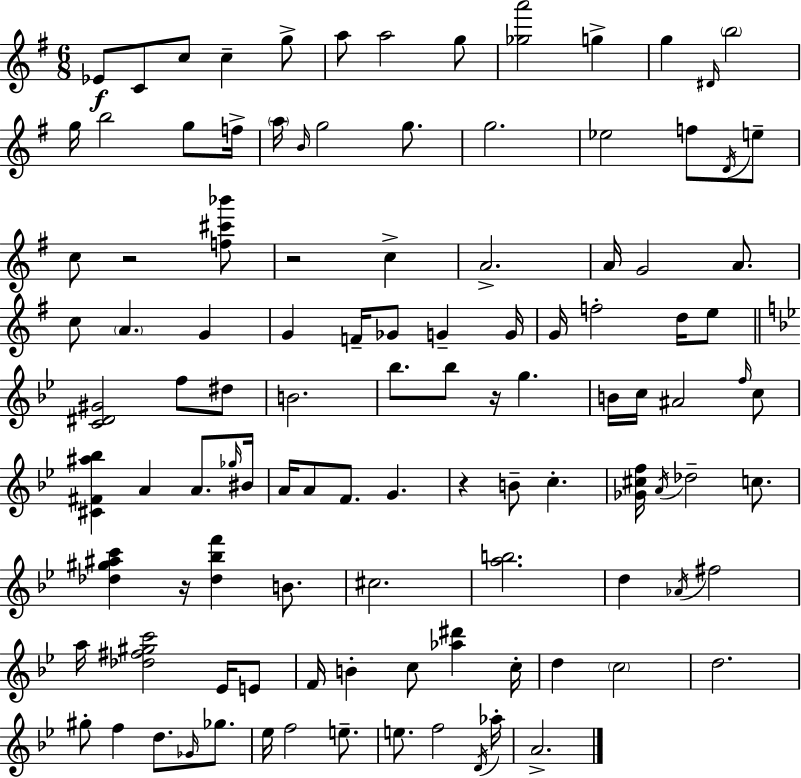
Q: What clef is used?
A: treble